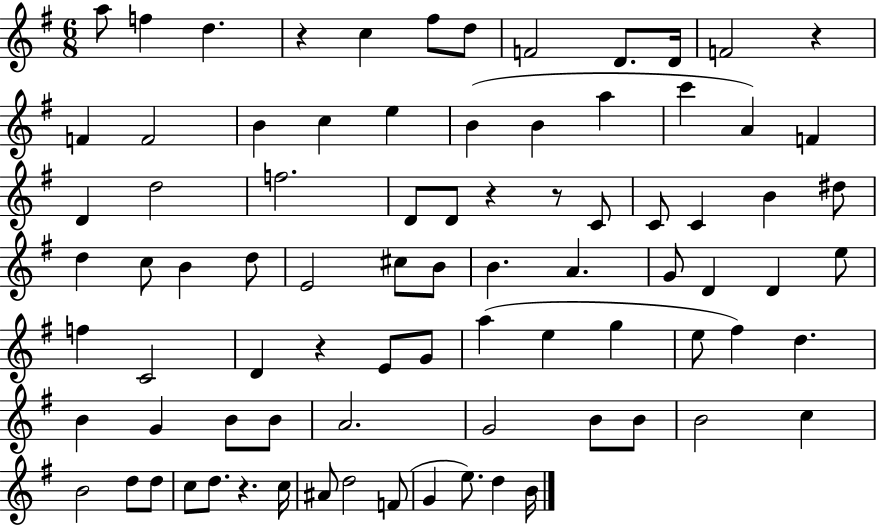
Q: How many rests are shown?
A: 6